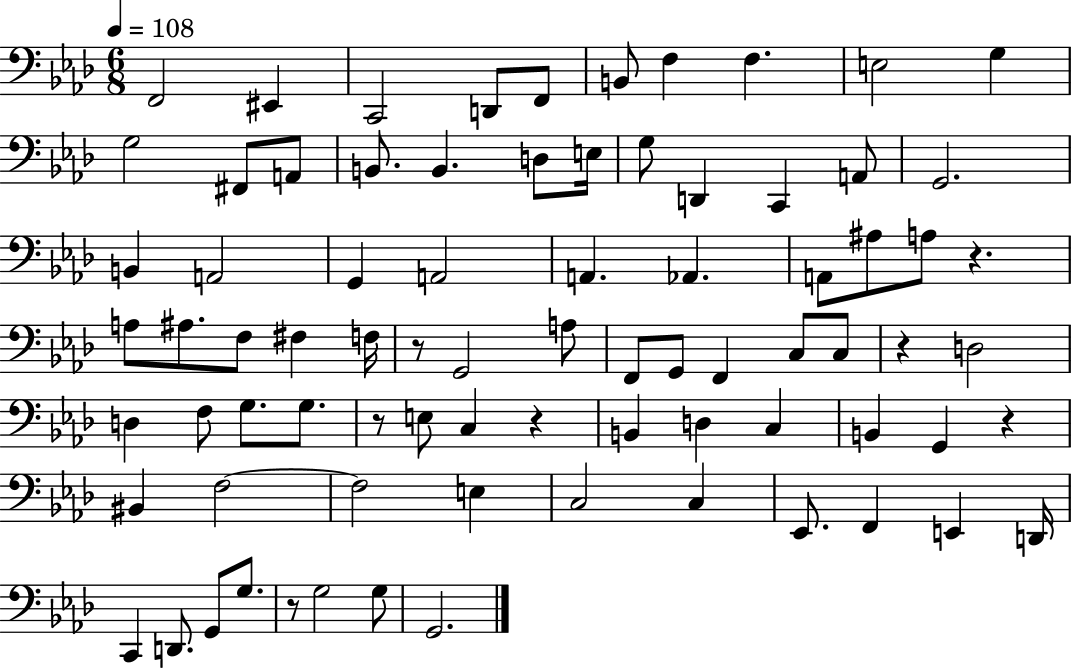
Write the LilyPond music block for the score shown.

{
  \clef bass
  \numericTimeSignature
  \time 6/8
  \key aes \major
  \tempo 4 = 108
  f,2 eis,4 | c,2 d,8 f,8 | b,8 f4 f4. | e2 g4 | \break g2 fis,8 a,8 | b,8. b,4. d8 e16 | g8 d,4 c,4 a,8 | g,2. | \break b,4 a,2 | g,4 a,2 | a,4. aes,4. | a,8 ais8 a8 r4. | \break a8 ais8. f8 fis4 f16 | r8 g,2 a8 | f,8 g,8 f,4 c8 c8 | r4 d2 | \break d4 f8 g8. g8. | r8 e8 c4 r4 | b,4 d4 c4 | b,4 g,4 r4 | \break bis,4 f2~ | f2 e4 | c2 c4 | ees,8. f,4 e,4 d,16 | \break c,4 d,8. g,8 g8. | r8 g2 g8 | g,2. | \bar "|."
}